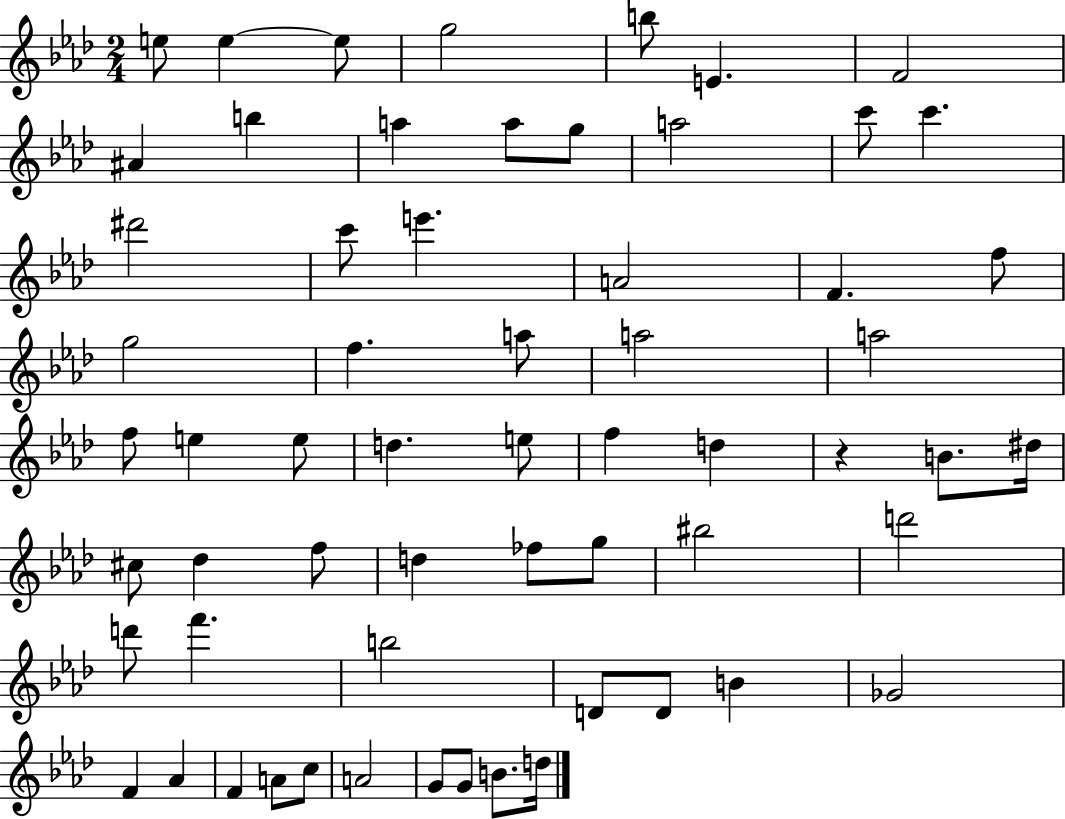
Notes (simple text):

E5/e E5/q E5/e G5/h B5/e E4/q. F4/h A#4/q B5/q A5/q A5/e G5/e A5/h C6/e C6/q. D#6/h C6/e E6/q. A4/h F4/q. F5/e G5/h F5/q. A5/e A5/h A5/h F5/e E5/q E5/e D5/q. E5/e F5/q D5/q R/q B4/e. D#5/s C#5/e Db5/q F5/e D5/q Fb5/e G5/e B#5/h D6/h D6/e F6/q. B5/h D4/e D4/e B4/q Gb4/h F4/q Ab4/q F4/q A4/e C5/e A4/h G4/e G4/e B4/e. D5/s